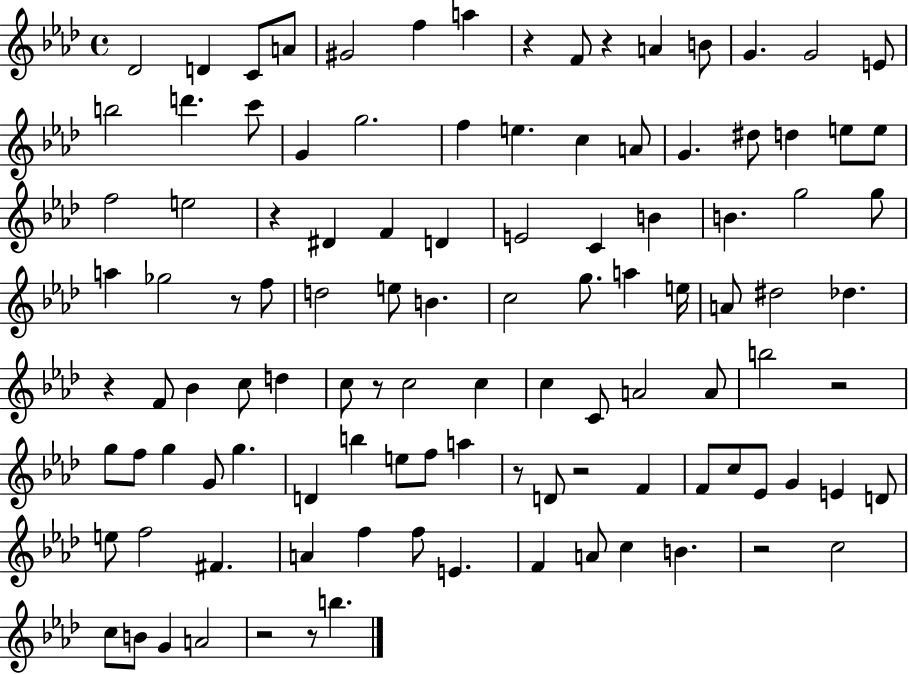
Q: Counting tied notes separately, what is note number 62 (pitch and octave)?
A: A4